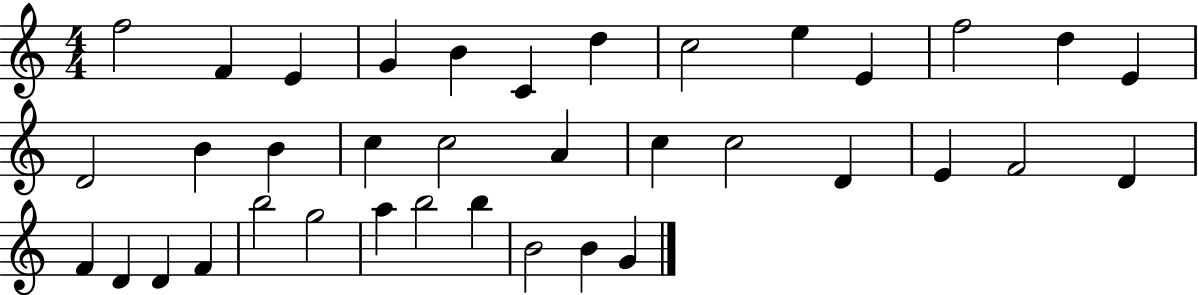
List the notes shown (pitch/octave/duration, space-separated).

F5/h F4/q E4/q G4/q B4/q C4/q D5/q C5/h E5/q E4/q F5/h D5/q E4/q D4/h B4/q B4/q C5/q C5/h A4/q C5/q C5/h D4/q E4/q F4/h D4/q F4/q D4/q D4/q F4/q B5/h G5/h A5/q B5/h B5/q B4/h B4/q G4/q